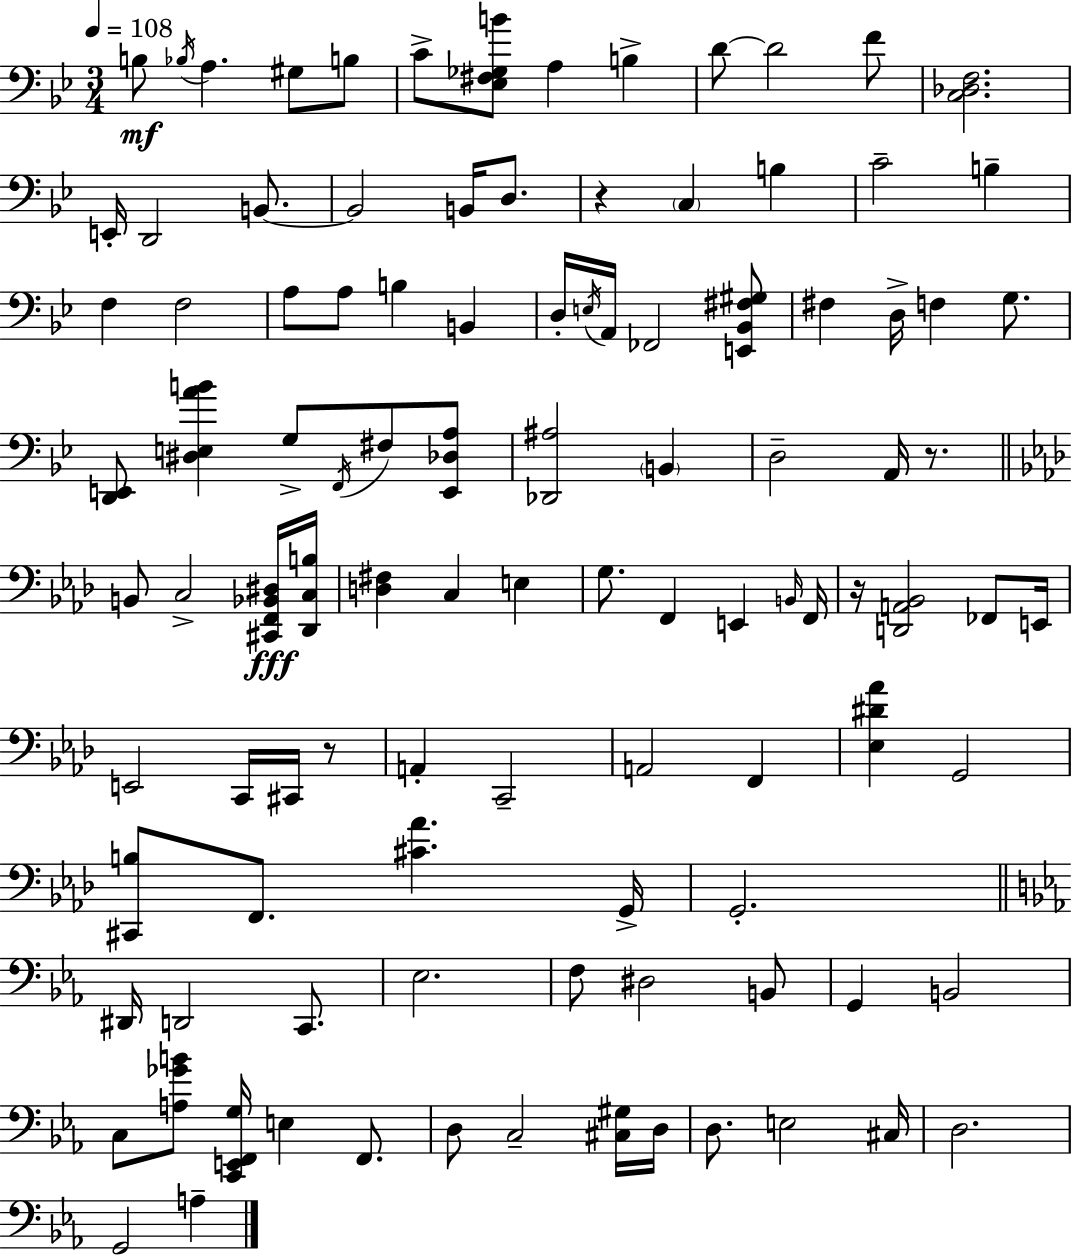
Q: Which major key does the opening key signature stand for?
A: Bb major